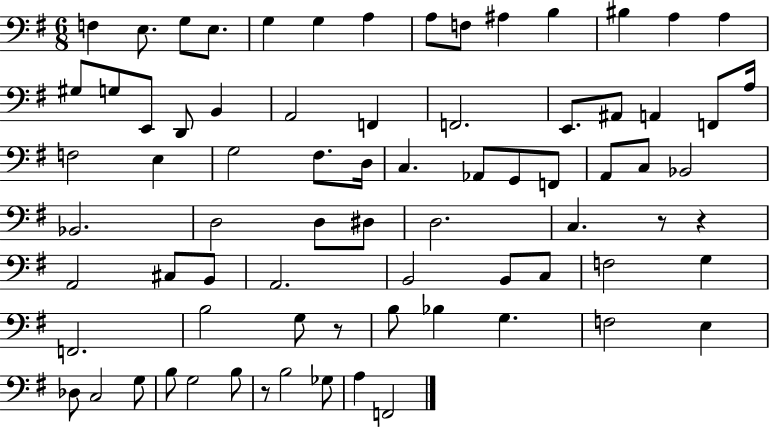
F3/q E3/e. G3/e E3/e. G3/q G3/q A3/q A3/e F3/e A#3/q B3/q B#3/q A3/q A3/q G#3/e G3/e E2/e D2/e B2/q A2/h F2/q F2/h. E2/e. A#2/e A2/q F2/e A3/s F3/h E3/q G3/h F#3/e. D3/s C3/q. Ab2/e G2/e F2/e A2/e C3/e Bb2/h Bb2/h. D3/h D3/e D#3/e D3/h. C3/q. R/e R/q A2/h C#3/e B2/e A2/h. B2/h B2/e C3/e F3/h G3/q F2/h. B3/h G3/e R/e B3/e Bb3/q G3/q. F3/h E3/q Db3/e C3/h G3/e B3/e G3/h B3/e R/e B3/h Gb3/e A3/q F2/h